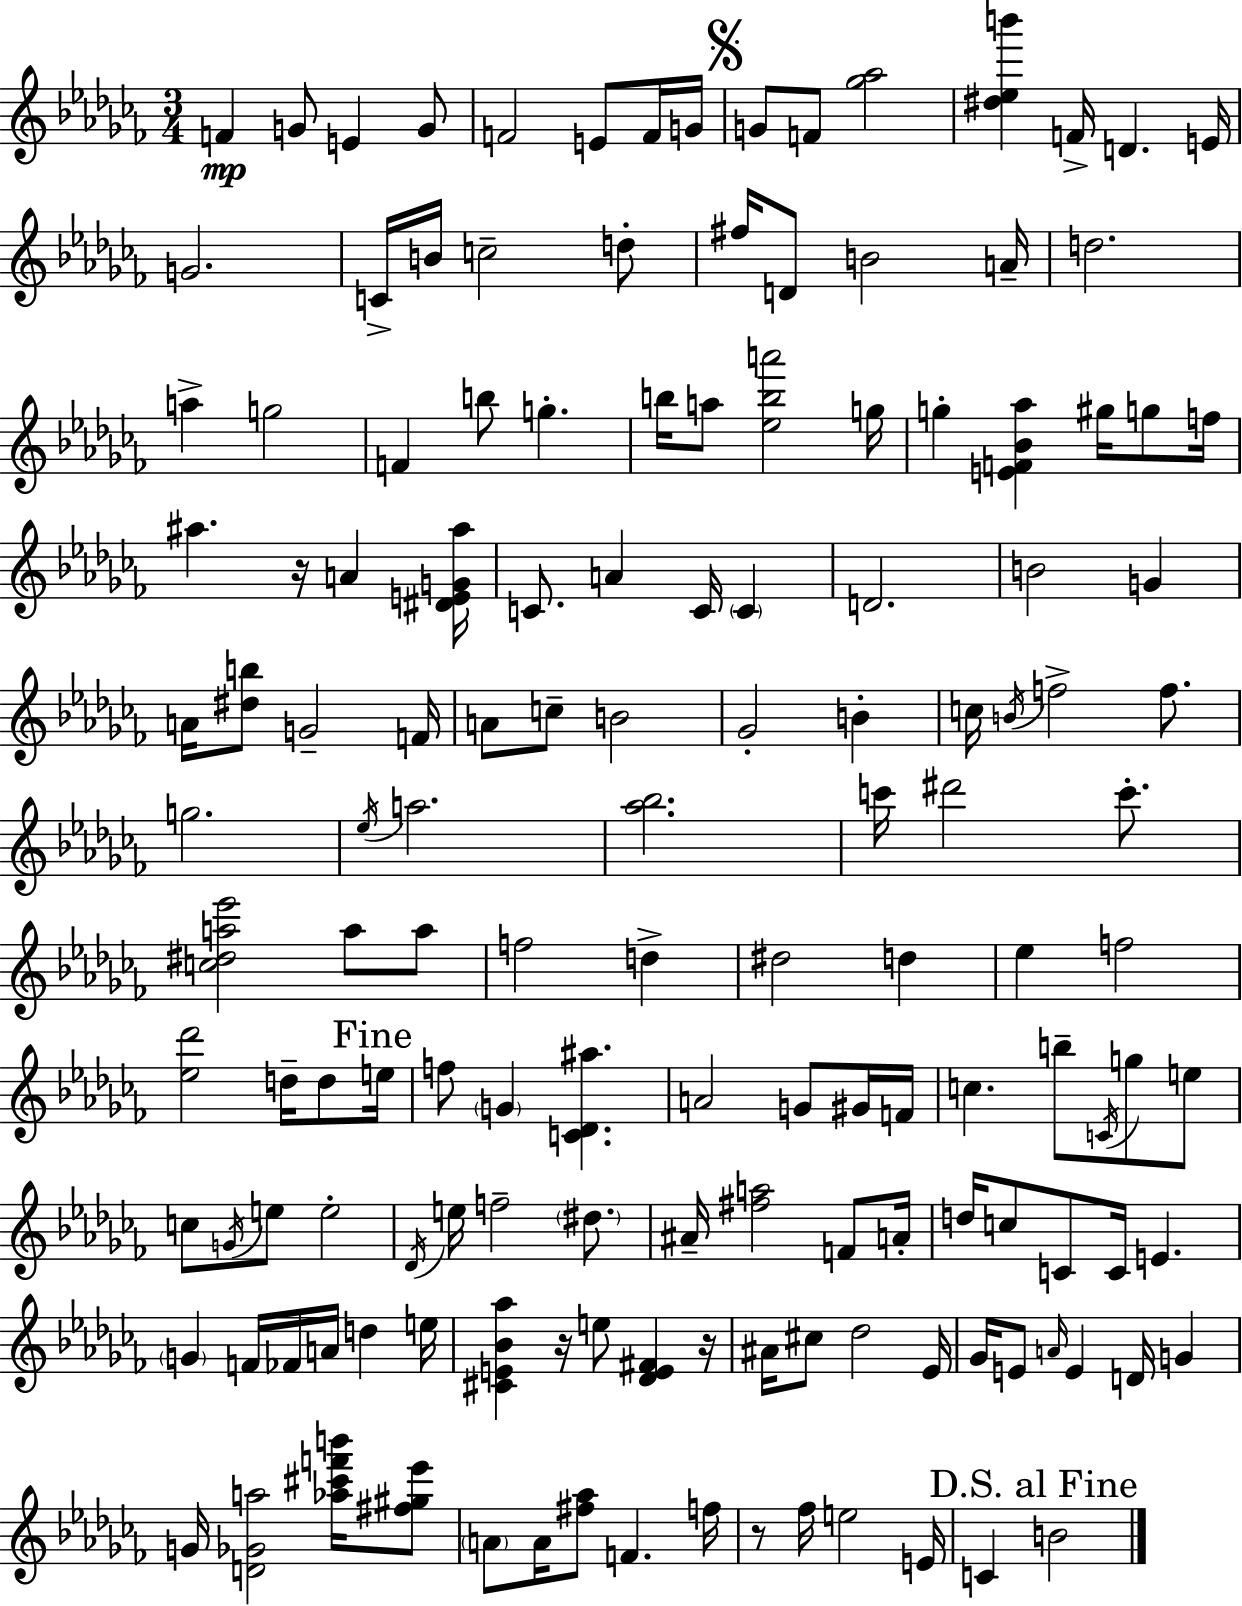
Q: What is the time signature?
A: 3/4